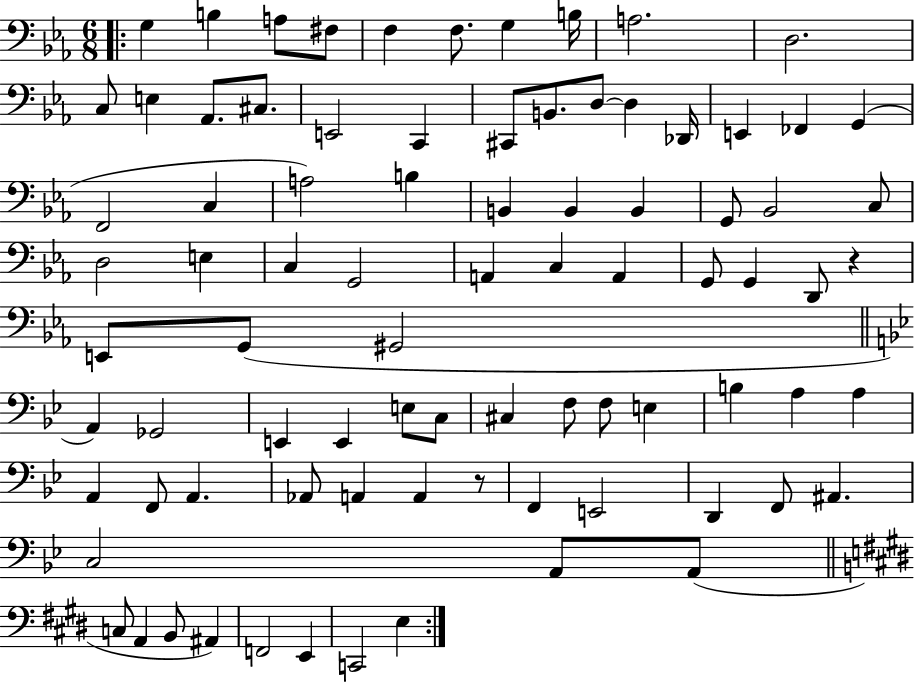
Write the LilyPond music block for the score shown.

{
  \clef bass
  \numericTimeSignature
  \time 6/8
  \key ees \major
  \repeat volta 2 { \bar ".|:" g4 b4 a8 fis8 | f4 f8. g4 b16 | a2. | d2. | \break c8 e4 aes,8. cis8. | e,2 c,4 | cis,8 b,8. d8~ d4 des,16 | e,4 fes,4 g,4( | \break f,2 c4 | a2) b4 | b,4 b,4 b,4 | g,8 bes,2 c8 | \break d2 e4 | c4 g,2 | a,4 c4 a,4 | g,8 g,4 d,8 r4 | \break e,8 g,8( gis,2 | \bar "||" \break \key g \minor a,4) ges,2 | e,4 e,4 e8 c8 | cis4 f8 f8 e4 | b4 a4 a4 | \break a,4 f,8 a,4. | aes,8 a,4 a,4 r8 | f,4 e,2 | d,4 f,8 ais,4. | \break c2 a,8 a,8( | \bar "||" \break \key e \major c8 a,4 b,8 ais,4) | f,2 e,4 | c,2 e4 | }
}